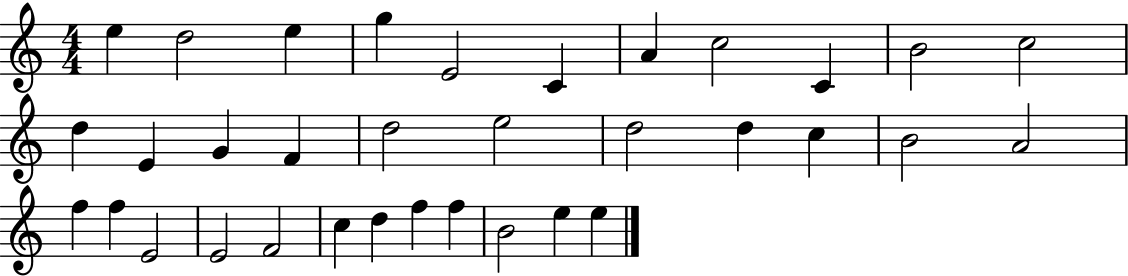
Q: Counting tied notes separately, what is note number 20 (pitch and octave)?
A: C5